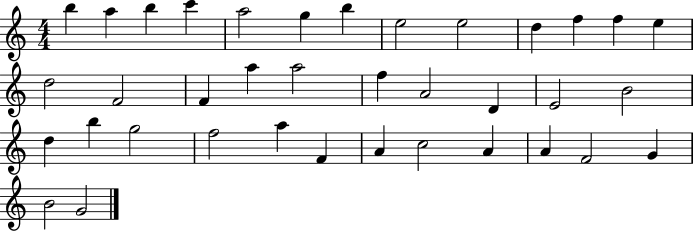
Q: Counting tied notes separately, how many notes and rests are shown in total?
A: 37